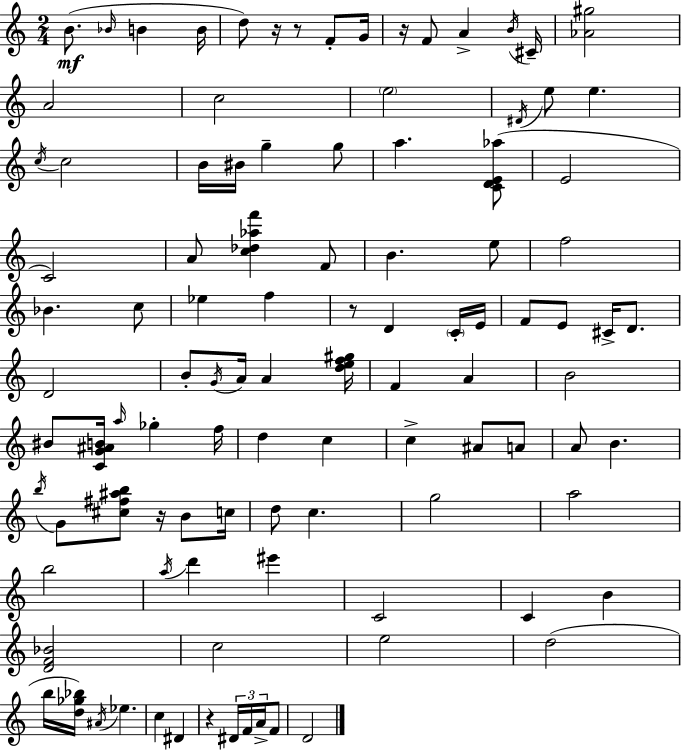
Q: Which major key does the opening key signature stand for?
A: C major